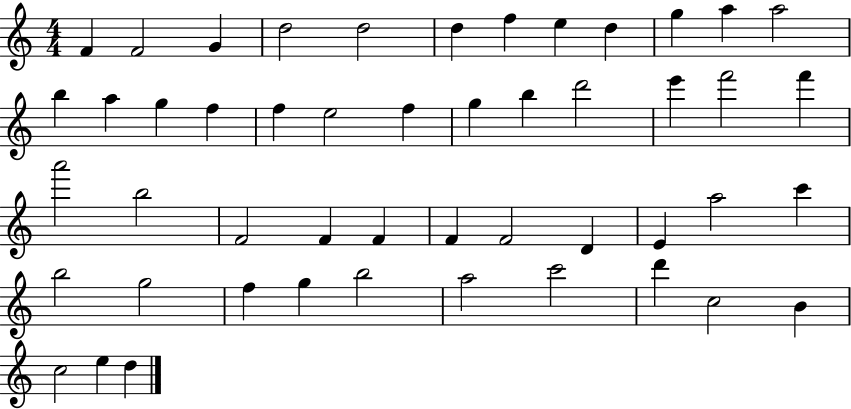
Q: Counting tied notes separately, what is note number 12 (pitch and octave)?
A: A5